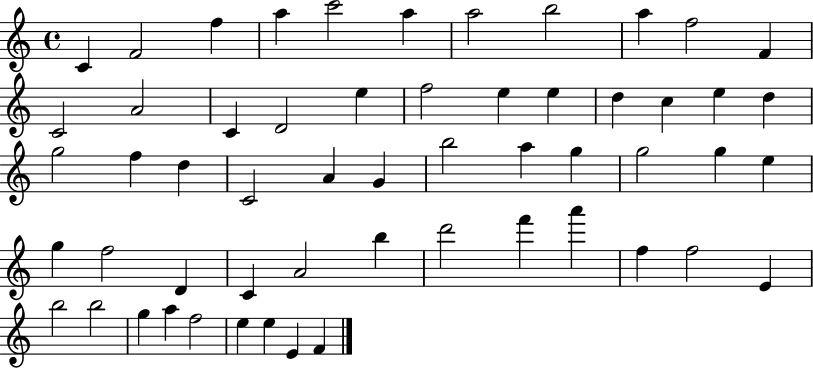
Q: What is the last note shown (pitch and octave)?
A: F4